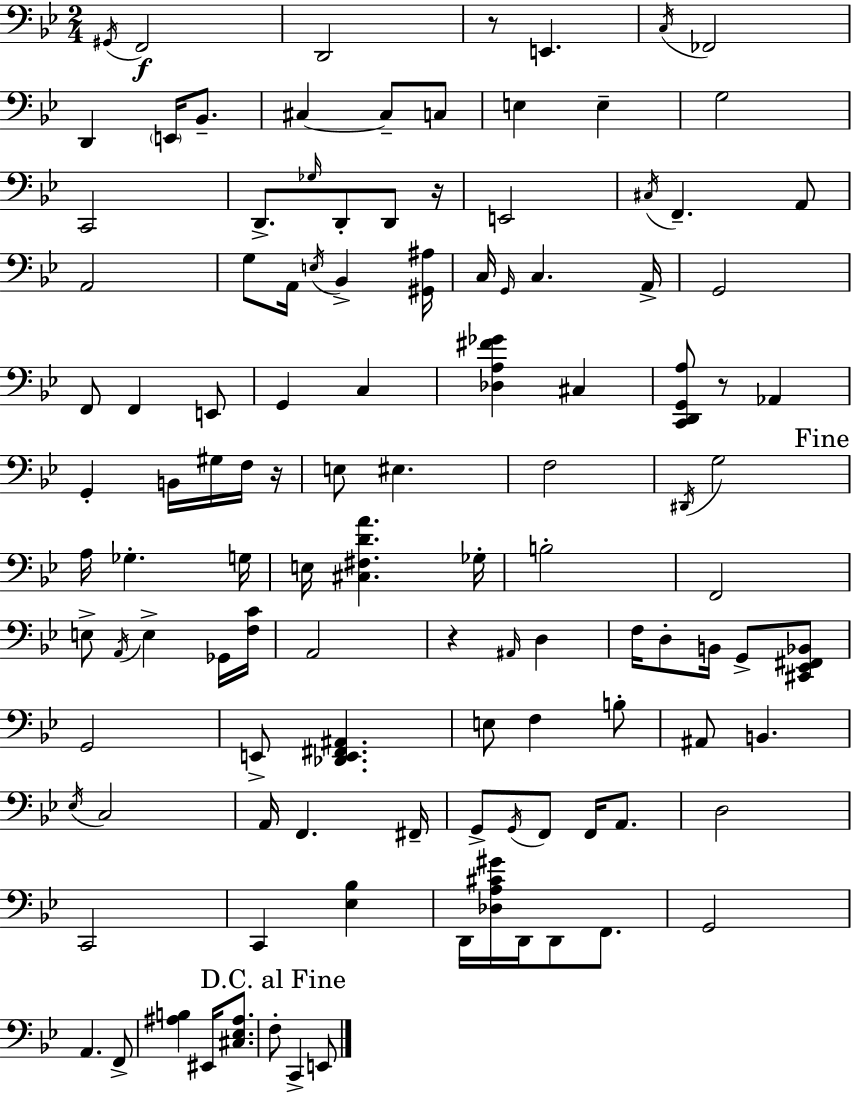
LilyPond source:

{
  \clef bass
  \numericTimeSignature
  \time 2/4
  \key bes \major
  \acciaccatura { gis,16 }\f f,2 | d,2 | r8 e,4. | \acciaccatura { c16 } fes,2 | \break d,4 \parenthesize e,16 bes,8.-- | cis4~ cis8-- c8 | e4 e4-- | g2 | \break c,2 | d,8.-> \grace { ges16 } d,8-. d,8 r16 | e,2 | \acciaccatura { cis16 } f,4.-- a,8 | \break a,2 | g8 a,16 \acciaccatura { e16 } bes,4-> <gis, ais>16 | c16 \grace { g,16 } c4. a,16-> | g,2 | \break f,8 f,4 e,8 | g,4 c4 | <des a fis' ges'>4 cis4 | <c, d, g, a>8 r8 aes,4 | \break g,4-. b,16 gis16 f16 r16 | e8 eis4. | f2 | \acciaccatura { dis,16 } g2 | \break \once \override Score.RehearsalMark.break-visibility = #begin-of-line-invisible \once \override Score.RehearsalMark.self-alignment-X = #RIGHT \mark "Fine" a16 ges4.-. g16 | e16 <cis fis d' a'>4. ges16-. | b2-. | f,2 | \break e8-> \acciaccatura { a,16 } e4-> ges,16 <f c'>16 | a,2 | r4 \grace { ais,16 } d4 | f16 d8-. b,16 g,8-> <cis, ees, fis, bes,>8 | \break g,2 | e,8-> <des, e, fis, ais,>4. | e8 f4 b8-. | ais,8 b,4. | \break \acciaccatura { ees16 } c2 | a,16 f,4. fis,16-- | g,8-> \acciaccatura { g,16 } f,8 f,16 a,8. | d2 | \break c,2 | c,4 <ees bes>4 | d,16 <des a cis' gis'>16 d,16 d,8 f,8. | g,2 | \break a,4. f,8-> | <ais b>4 eis,16 <cis ees ais>8. | f8-. c,4-> e,8 | \once \override Score.RehearsalMark.break-visibility = #begin-of-line-invisible \once \override Score.RehearsalMark.self-alignment-X = #RIGHT \mark "D.C. al Fine" \bar "|."
}